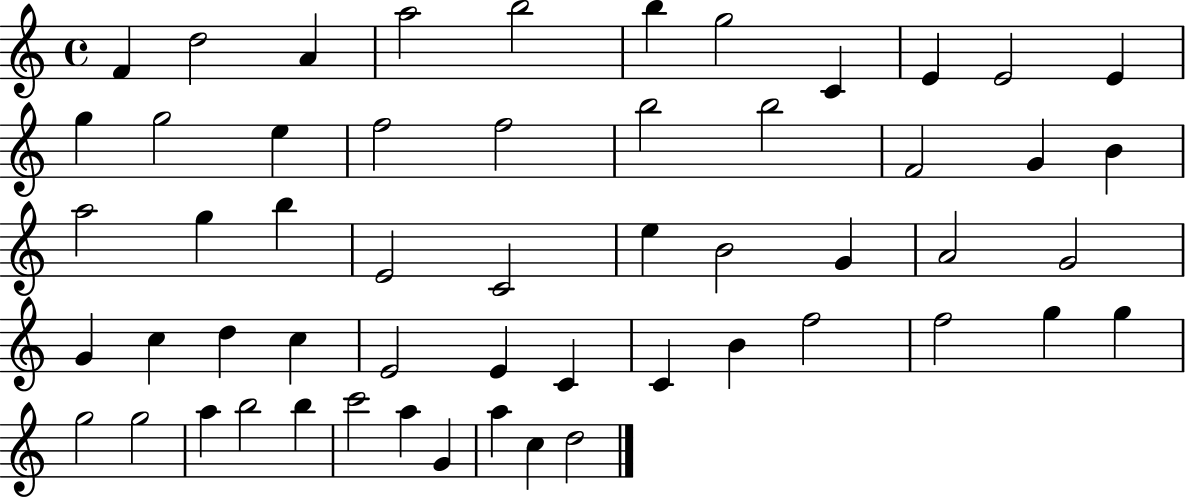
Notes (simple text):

F4/q D5/h A4/q A5/h B5/h B5/q G5/h C4/q E4/q E4/h E4/q G5/q G5/h E5/q F5/h F5/h B5/h B5/h F4/h G4/q B4/q A5/h G5/q B5/q E4/h C4/h E5/q B4/h G4/q A4/h G4/h G4/q C5/q D5/q C5/q E4/h E4/q C4/q C4/q B4/q F5/h F5/h G5/q G5/q G5/h G5/h A5/q B5/h B5/q C6/h A5/q G4/q A5/q C5/q D5/h